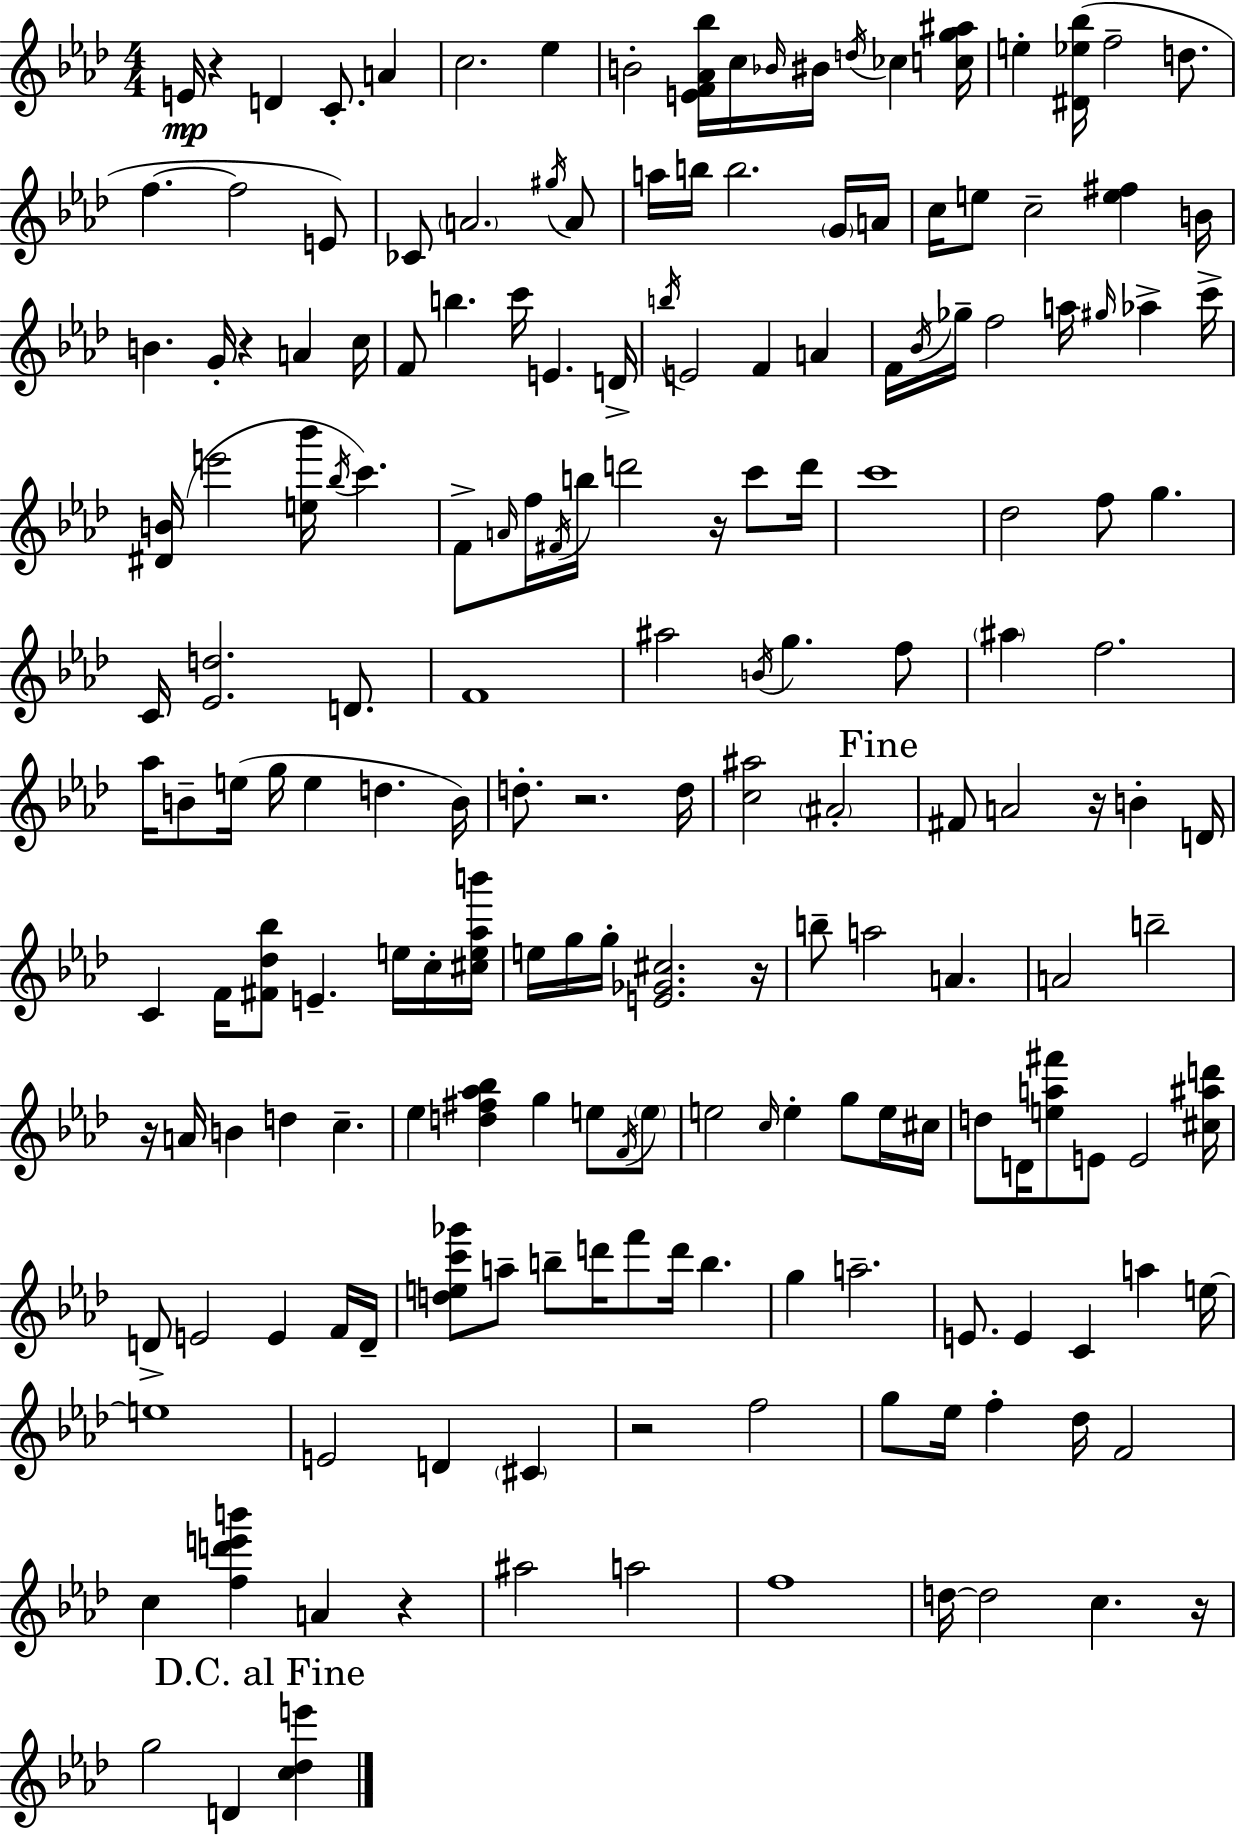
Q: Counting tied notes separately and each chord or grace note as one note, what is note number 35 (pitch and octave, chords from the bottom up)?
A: B4